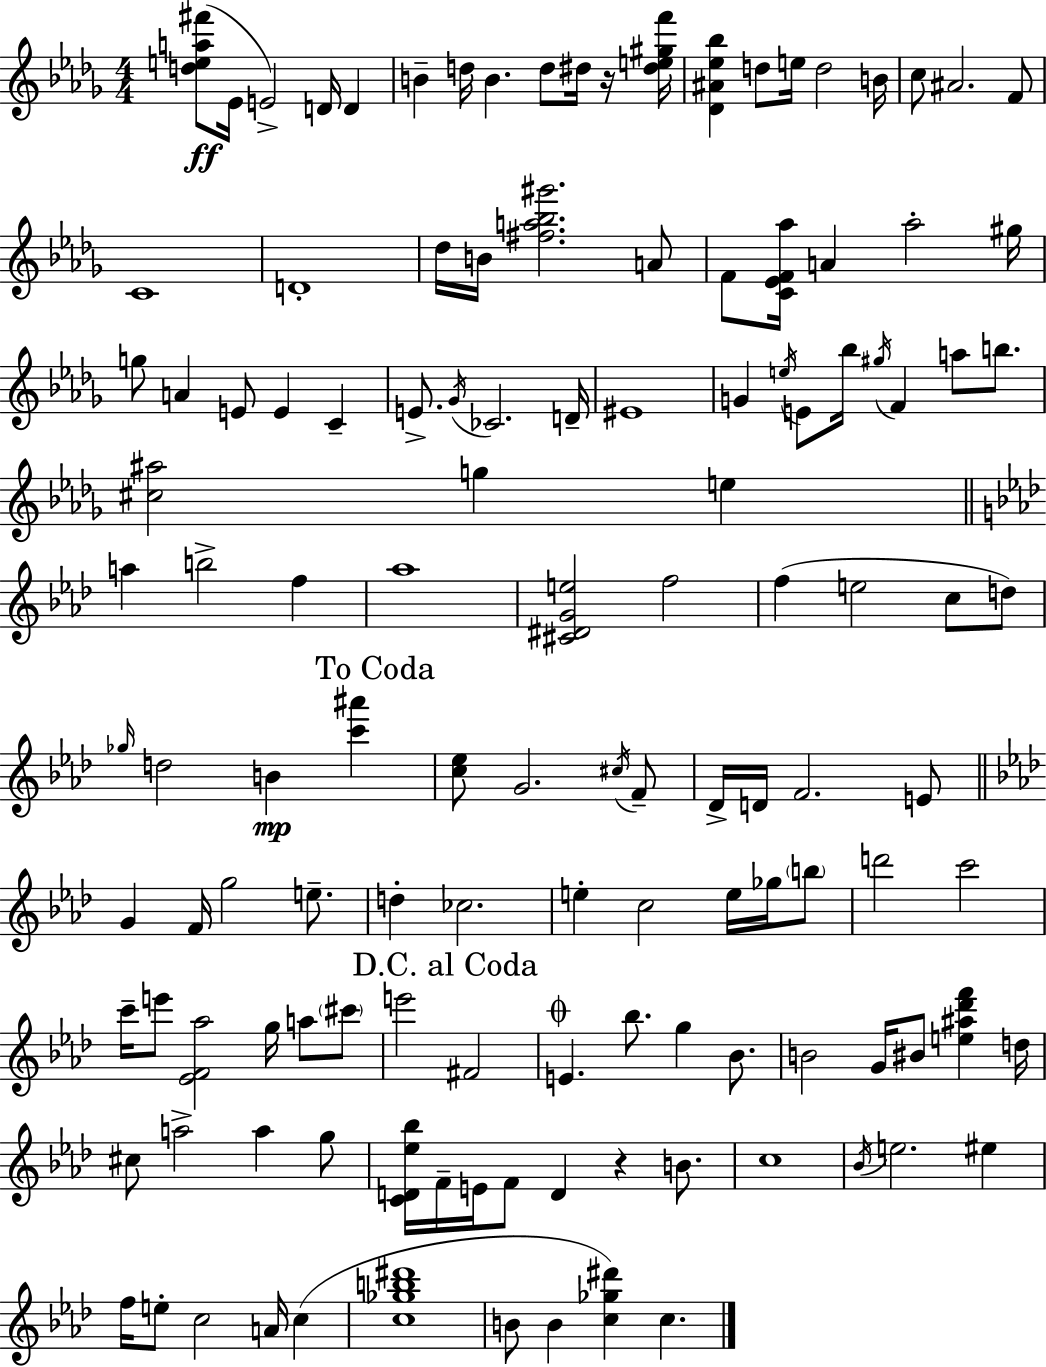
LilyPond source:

{
  \clef treble
  \numericTimeSignature
  \time 4/4
  \key bes \minor
  <d'' e'' a'' fis'''>8(\ff ees'16 e'2->) d'16 d'4 | b'4-- d''16 b'4. d''8 dis''16 r16 <dis'' e'' gis'' f'''>16 | <des' ais' ees'' bes''>4 d''8 e''16 d''2 b'16 | c''8 ais'2. f'8 | \break c'1 | d'1-. | des''16 b'16 <fis'' a'' bes'' gis'''>2. a'8 | f'8 <c' ees' f' aes''>16 a'4 aes''2-. gis''16 | \break g''8 a'4 e'8 e'4 c'4-- | e'8.-> \acciaccatura { ges'16 } ces'2. d'16-- | eis'1 | g'4 \acciaccatura { e''16 } e'8 bes''16 \acciaccatura { gis''16 } f'4 a''8 b''8. | \break <cis'' ais''>2 g''4 e''4 | \bar "||" \break \key aes \major a''4 b''2-> f''4 | aes''1 | <cis' dis' g' e''>2 f''2 | f''4( e''2 c''8 d''8) | \break \grace { ges''16 } d''2 b'4\mp <c''' ais'''>4 | \once \override Score.RehearsalMark.break-visibility = #begin-of-line-invisible \once \override Score.RehearsalMark.self-alignment-X = #RIGHT \mark "To Coda" <c'' ees''>8 g'2. \acciaccatura { cis''16 } f'8-- | des'16-> d'16 f'2. e'8 | \bar "||" \break \key aes \major g'4 f'16 g''2 e''8.-- | d''4-. ces''2. | e''4-. c''2 e''16 ges''16 \parenthesize b''8 | d'''2 c'''2 | \break c'''16-- e'''8 <ees' f' aes''>2 g''16 a''8 \parenthesize cis'''8 | e'''2 fis'2 | \once \override Score.RehearsalMark.break-visibility = #begin-of-line-invisible \once \override Score.RehearsalMark.self-alignment-X = #RIGHT \mark "D.C. al Coda" <>^\markup { \musicglyph "scripts.coda" } e'4. bes''8. g''4 bes'8. | b'2 g'16 bis'8 <e'' ais'' des''' f'''>4 d''16 | \break cis''8 a''2-> a''4 g''8 | <c' d' ees'' bes''>16 f'16-- e'16 f'8 d'4 r4 b'8. | c''1 | \acciaccatura { bes'16 } e''2. eis''4 | \break f''16 e''8-. c''2 a'16 c''4( | <c'' ges'' b'' dis'''>1 | b'8 b'4 <c'' ges'' dis'''>4) c''4. | \bar "|."
}